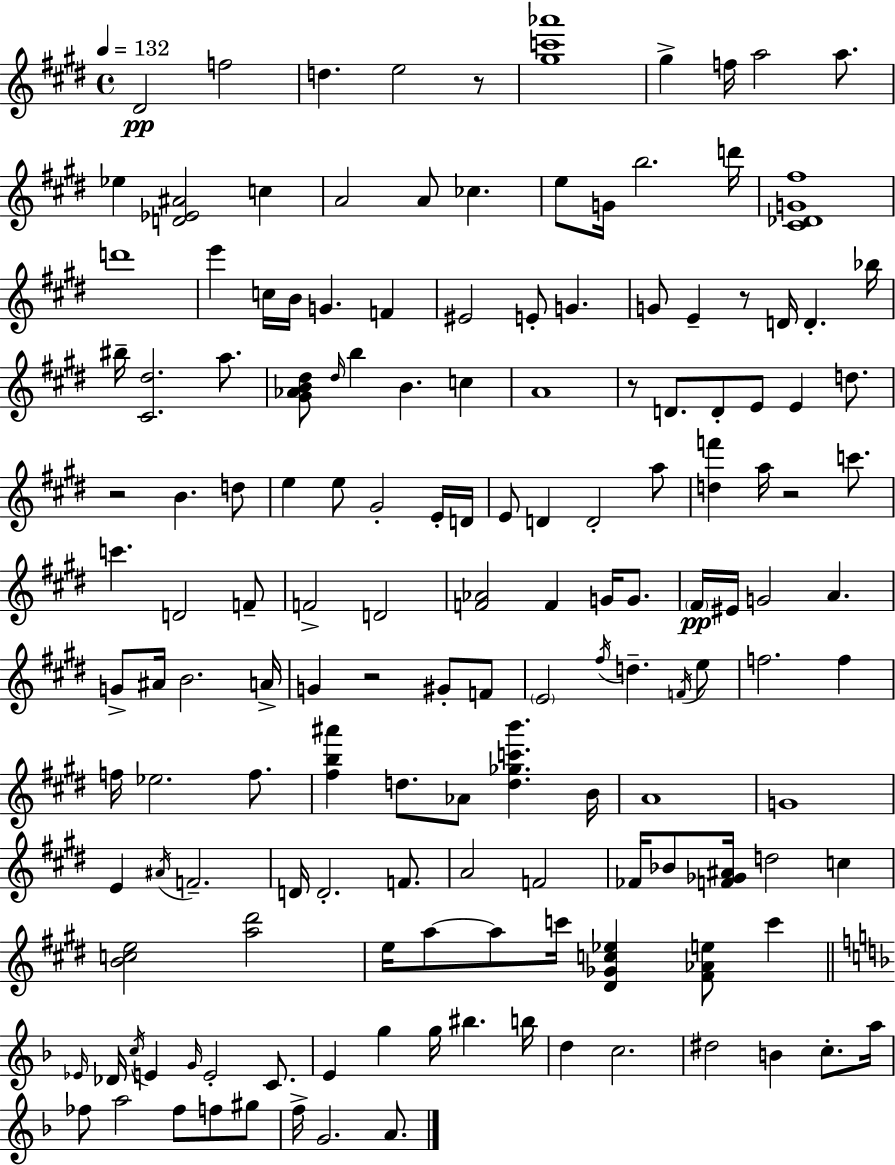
D#4/h F5/h D5/q. E5/h R/e [G#5,C6,Ab6]/w G#5/q F5/s A5/h A5/e. Eb5/q [D4,Eb4,A#4]/h C5/q A4/h A4/e Cb5/q. E5/e G4/s B5/h. D6/s [C#4,Db4,G4,F#5]/w D6/w E6/q C5/s B4/s G4/q. F4/q E#4/h E4/e G4/q. G4/e E4/q R/e D4/s D4/q. Bb5/s B#5/s [C#4,D#5]/h. A5/e. [G#4,Ab4,B4,D#5]/e {D#5/s} B5/q B4/q. C5/q A4/w R/e D4/e. D4/e E4/e E4/q D5/e. R/h B4/q. D5/e E5/q E5/e G#4/h E4/s D4/s E4/e D4/q D4/h A5/e [D5,F6]/q A5/s R/h C6/e. C6/q. D4/h F4/e F4/h D4/h [F4,Ab4]/h F4/q G4/s G4/e. F#4/s E#4/s G4/h A4/q. G4/e A#4/s B4/h. A4/s G4/q R/h G#4/e F4/e E4/h {F#5/s} D5/q. {F4/s} E5/e F5/h. F5/q F5/s Eb5/h. F5/e. [F#5,B5,A#6]/q D5/e. Ab4/e [D5,Gb5,C6,B6]/q. B4/s A4/w G4/w E4/q {A#4/s} F4/h. D4/s D4/h. F4/e. A4/h F4/h Fb4/s Bb4/e [F4,Gb4,A#4]/s D5/h C5/q [B4,C5,E5]/h [A5,D#6]/h E5/s A5/e A5/e C6/s [D#4,Gb4,C5,Eb5]/q [F#4,Ab4,E5]/e C6/q {Eb4/s} Db4/s {C5/s} E4/q {G4/s} E4/h C4/e. E4/q G5/q G5/s B#5/q. B5/s D5/q C5/h. D#5/h B4/q C5/e. A5/s Fb5/e A5/h Fb5/e F5/e G#5/e F5/s G4/h. A4/e.